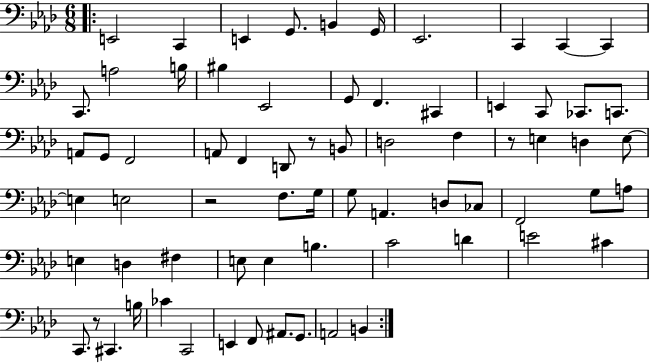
E2/h C2/q E2/q G2/e. B2/q G2/s Eb2/h. C2/q C2/q C2/q C2/e. A3/h B3/s B#3/q Eb2/h G2/e F2/q. C#2/q E2/q C2/e Cb2/e. C2/e. A2/e G2/e F2/h A2/e F2/q D2/e R/e B2/e D3/h F3/q R/e E3/q D3/q E3/e E3/q E3/h R/h F3/e. G3/s G3/e A2/q. D3/e Cb3/e F2/h G3/e A3/e E3/q D3/q F#3/q E3/e E3/q B3/q. C4/h D4/q E4/h C#4/q C2/e. R/e C#2/q. B3/s Cb4/q C2/h E2/q F2/e A#2/e. G2/e. A2/h B2/q